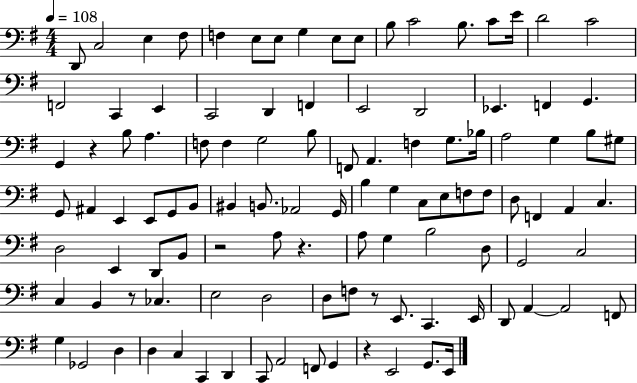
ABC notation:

X:1
T:
M:4/4
L:1/8
Q:1/4=108
K:G clef=bass
D,, C,4 E,2 F, | =F,2 E, E, G,2 E, E, | B, C4 B,3/2 C E/2 | D4 C4 |
=F,,4 C,,2 E,,2 | C,,4 D,,2 =F,,2 | E,,4 D,,4 | _E,,3 =F,,2 G,,3 |
G,,2 z2 B, A,3 | =F, =F,2 G,4 B, | =F,, A,,3 =F,2 G,3/2 _B,/2 | A,4 G,2 B, ^G, |
G,, ^A,,2 E,,2 E,, G,, B,, | ^B,,2 =B,,3/2 _A,,4 G,,/2 | B,2 G,2 C, E, =F, =F, | D, =F,,2 A,,2 C,3 |
D,4 E,,2 D,, B,, | z4 A, z3 | A, G,2 B,4 D, | G,,4 C,4 |
C,2 B,,2 z _C,3 | E,4 D,4 | D, =F, z E,,3/2 C,,3 E,,/2 | D,, A,,2- A,,4 =F,, |
G,2 _G,,4 D,2 | D,2 C,2 C,,2 D,,2 | C,, A,,4 =F,, G,,2 | z2 E,,4 G,,3/2 E,,/2 |]